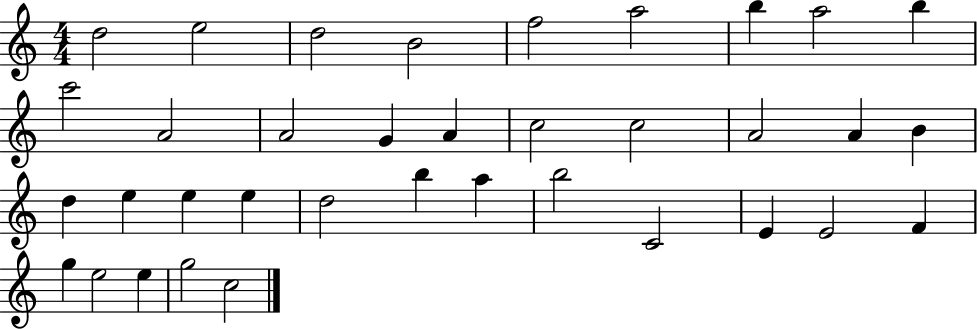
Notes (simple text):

D5/h E5/h D5/h B4/h F5/h A5/h B5/q A5/h B5/q C6/h A4/h A4/h G4/q A4/q C5/h C5/h A4/h A4/q B4/q D5/q E5/q E5/q E5/q D5/h B5/q A5/q B5/h C4/h E4/q E4/h F4/q G5/q E5/h E5/q G5/h C5/h